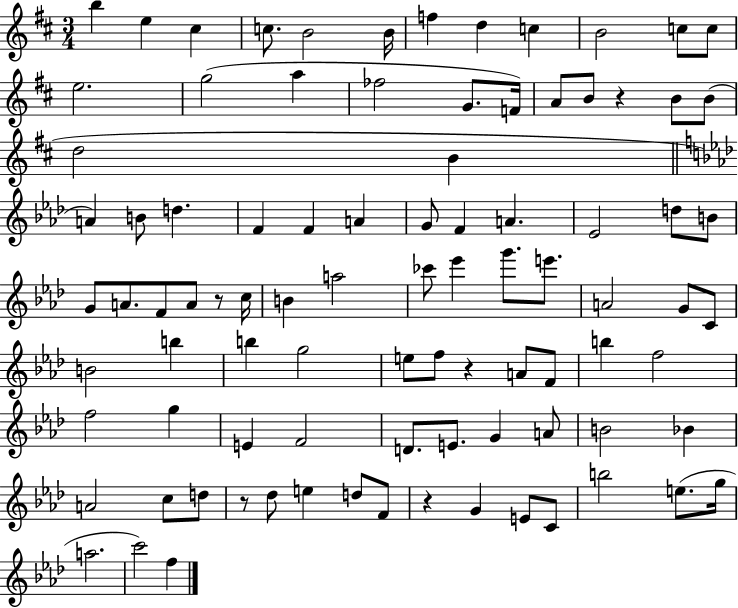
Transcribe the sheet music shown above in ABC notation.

X:1
T:
M:3/4
L:1/8
K:D
b2 e2 c2 | =c3/2 B4 B/2 | =f2 d2 =c2 | B4 =c =c |
e6 | (g4 a2 | _f4 G3/2 =F/2) | A B z2 B (B |
d4 B2 ||
K:Ab
=A2) =B =d3 | F2 F2 =A2 | G F2 =A3 | E4 =d =B |
G =A3/2 F =A z c/2 | =B2 =a4 | _c' e'2 g'3/2 =e'3/2 | =A4 G C |
=B4 =b2 | =b2 g4 | =e f z2 =A F | =b2 f4 |
f4 g2 | =E2 F4 | =D3/2 =E3/2 G2 =A | =B4 _B2 |
=A4 c =d | z d =e2 =d F | z2 G2 =E C | =b4 (=e3/2 g/2 |
=a6 | c'4) f2 |]